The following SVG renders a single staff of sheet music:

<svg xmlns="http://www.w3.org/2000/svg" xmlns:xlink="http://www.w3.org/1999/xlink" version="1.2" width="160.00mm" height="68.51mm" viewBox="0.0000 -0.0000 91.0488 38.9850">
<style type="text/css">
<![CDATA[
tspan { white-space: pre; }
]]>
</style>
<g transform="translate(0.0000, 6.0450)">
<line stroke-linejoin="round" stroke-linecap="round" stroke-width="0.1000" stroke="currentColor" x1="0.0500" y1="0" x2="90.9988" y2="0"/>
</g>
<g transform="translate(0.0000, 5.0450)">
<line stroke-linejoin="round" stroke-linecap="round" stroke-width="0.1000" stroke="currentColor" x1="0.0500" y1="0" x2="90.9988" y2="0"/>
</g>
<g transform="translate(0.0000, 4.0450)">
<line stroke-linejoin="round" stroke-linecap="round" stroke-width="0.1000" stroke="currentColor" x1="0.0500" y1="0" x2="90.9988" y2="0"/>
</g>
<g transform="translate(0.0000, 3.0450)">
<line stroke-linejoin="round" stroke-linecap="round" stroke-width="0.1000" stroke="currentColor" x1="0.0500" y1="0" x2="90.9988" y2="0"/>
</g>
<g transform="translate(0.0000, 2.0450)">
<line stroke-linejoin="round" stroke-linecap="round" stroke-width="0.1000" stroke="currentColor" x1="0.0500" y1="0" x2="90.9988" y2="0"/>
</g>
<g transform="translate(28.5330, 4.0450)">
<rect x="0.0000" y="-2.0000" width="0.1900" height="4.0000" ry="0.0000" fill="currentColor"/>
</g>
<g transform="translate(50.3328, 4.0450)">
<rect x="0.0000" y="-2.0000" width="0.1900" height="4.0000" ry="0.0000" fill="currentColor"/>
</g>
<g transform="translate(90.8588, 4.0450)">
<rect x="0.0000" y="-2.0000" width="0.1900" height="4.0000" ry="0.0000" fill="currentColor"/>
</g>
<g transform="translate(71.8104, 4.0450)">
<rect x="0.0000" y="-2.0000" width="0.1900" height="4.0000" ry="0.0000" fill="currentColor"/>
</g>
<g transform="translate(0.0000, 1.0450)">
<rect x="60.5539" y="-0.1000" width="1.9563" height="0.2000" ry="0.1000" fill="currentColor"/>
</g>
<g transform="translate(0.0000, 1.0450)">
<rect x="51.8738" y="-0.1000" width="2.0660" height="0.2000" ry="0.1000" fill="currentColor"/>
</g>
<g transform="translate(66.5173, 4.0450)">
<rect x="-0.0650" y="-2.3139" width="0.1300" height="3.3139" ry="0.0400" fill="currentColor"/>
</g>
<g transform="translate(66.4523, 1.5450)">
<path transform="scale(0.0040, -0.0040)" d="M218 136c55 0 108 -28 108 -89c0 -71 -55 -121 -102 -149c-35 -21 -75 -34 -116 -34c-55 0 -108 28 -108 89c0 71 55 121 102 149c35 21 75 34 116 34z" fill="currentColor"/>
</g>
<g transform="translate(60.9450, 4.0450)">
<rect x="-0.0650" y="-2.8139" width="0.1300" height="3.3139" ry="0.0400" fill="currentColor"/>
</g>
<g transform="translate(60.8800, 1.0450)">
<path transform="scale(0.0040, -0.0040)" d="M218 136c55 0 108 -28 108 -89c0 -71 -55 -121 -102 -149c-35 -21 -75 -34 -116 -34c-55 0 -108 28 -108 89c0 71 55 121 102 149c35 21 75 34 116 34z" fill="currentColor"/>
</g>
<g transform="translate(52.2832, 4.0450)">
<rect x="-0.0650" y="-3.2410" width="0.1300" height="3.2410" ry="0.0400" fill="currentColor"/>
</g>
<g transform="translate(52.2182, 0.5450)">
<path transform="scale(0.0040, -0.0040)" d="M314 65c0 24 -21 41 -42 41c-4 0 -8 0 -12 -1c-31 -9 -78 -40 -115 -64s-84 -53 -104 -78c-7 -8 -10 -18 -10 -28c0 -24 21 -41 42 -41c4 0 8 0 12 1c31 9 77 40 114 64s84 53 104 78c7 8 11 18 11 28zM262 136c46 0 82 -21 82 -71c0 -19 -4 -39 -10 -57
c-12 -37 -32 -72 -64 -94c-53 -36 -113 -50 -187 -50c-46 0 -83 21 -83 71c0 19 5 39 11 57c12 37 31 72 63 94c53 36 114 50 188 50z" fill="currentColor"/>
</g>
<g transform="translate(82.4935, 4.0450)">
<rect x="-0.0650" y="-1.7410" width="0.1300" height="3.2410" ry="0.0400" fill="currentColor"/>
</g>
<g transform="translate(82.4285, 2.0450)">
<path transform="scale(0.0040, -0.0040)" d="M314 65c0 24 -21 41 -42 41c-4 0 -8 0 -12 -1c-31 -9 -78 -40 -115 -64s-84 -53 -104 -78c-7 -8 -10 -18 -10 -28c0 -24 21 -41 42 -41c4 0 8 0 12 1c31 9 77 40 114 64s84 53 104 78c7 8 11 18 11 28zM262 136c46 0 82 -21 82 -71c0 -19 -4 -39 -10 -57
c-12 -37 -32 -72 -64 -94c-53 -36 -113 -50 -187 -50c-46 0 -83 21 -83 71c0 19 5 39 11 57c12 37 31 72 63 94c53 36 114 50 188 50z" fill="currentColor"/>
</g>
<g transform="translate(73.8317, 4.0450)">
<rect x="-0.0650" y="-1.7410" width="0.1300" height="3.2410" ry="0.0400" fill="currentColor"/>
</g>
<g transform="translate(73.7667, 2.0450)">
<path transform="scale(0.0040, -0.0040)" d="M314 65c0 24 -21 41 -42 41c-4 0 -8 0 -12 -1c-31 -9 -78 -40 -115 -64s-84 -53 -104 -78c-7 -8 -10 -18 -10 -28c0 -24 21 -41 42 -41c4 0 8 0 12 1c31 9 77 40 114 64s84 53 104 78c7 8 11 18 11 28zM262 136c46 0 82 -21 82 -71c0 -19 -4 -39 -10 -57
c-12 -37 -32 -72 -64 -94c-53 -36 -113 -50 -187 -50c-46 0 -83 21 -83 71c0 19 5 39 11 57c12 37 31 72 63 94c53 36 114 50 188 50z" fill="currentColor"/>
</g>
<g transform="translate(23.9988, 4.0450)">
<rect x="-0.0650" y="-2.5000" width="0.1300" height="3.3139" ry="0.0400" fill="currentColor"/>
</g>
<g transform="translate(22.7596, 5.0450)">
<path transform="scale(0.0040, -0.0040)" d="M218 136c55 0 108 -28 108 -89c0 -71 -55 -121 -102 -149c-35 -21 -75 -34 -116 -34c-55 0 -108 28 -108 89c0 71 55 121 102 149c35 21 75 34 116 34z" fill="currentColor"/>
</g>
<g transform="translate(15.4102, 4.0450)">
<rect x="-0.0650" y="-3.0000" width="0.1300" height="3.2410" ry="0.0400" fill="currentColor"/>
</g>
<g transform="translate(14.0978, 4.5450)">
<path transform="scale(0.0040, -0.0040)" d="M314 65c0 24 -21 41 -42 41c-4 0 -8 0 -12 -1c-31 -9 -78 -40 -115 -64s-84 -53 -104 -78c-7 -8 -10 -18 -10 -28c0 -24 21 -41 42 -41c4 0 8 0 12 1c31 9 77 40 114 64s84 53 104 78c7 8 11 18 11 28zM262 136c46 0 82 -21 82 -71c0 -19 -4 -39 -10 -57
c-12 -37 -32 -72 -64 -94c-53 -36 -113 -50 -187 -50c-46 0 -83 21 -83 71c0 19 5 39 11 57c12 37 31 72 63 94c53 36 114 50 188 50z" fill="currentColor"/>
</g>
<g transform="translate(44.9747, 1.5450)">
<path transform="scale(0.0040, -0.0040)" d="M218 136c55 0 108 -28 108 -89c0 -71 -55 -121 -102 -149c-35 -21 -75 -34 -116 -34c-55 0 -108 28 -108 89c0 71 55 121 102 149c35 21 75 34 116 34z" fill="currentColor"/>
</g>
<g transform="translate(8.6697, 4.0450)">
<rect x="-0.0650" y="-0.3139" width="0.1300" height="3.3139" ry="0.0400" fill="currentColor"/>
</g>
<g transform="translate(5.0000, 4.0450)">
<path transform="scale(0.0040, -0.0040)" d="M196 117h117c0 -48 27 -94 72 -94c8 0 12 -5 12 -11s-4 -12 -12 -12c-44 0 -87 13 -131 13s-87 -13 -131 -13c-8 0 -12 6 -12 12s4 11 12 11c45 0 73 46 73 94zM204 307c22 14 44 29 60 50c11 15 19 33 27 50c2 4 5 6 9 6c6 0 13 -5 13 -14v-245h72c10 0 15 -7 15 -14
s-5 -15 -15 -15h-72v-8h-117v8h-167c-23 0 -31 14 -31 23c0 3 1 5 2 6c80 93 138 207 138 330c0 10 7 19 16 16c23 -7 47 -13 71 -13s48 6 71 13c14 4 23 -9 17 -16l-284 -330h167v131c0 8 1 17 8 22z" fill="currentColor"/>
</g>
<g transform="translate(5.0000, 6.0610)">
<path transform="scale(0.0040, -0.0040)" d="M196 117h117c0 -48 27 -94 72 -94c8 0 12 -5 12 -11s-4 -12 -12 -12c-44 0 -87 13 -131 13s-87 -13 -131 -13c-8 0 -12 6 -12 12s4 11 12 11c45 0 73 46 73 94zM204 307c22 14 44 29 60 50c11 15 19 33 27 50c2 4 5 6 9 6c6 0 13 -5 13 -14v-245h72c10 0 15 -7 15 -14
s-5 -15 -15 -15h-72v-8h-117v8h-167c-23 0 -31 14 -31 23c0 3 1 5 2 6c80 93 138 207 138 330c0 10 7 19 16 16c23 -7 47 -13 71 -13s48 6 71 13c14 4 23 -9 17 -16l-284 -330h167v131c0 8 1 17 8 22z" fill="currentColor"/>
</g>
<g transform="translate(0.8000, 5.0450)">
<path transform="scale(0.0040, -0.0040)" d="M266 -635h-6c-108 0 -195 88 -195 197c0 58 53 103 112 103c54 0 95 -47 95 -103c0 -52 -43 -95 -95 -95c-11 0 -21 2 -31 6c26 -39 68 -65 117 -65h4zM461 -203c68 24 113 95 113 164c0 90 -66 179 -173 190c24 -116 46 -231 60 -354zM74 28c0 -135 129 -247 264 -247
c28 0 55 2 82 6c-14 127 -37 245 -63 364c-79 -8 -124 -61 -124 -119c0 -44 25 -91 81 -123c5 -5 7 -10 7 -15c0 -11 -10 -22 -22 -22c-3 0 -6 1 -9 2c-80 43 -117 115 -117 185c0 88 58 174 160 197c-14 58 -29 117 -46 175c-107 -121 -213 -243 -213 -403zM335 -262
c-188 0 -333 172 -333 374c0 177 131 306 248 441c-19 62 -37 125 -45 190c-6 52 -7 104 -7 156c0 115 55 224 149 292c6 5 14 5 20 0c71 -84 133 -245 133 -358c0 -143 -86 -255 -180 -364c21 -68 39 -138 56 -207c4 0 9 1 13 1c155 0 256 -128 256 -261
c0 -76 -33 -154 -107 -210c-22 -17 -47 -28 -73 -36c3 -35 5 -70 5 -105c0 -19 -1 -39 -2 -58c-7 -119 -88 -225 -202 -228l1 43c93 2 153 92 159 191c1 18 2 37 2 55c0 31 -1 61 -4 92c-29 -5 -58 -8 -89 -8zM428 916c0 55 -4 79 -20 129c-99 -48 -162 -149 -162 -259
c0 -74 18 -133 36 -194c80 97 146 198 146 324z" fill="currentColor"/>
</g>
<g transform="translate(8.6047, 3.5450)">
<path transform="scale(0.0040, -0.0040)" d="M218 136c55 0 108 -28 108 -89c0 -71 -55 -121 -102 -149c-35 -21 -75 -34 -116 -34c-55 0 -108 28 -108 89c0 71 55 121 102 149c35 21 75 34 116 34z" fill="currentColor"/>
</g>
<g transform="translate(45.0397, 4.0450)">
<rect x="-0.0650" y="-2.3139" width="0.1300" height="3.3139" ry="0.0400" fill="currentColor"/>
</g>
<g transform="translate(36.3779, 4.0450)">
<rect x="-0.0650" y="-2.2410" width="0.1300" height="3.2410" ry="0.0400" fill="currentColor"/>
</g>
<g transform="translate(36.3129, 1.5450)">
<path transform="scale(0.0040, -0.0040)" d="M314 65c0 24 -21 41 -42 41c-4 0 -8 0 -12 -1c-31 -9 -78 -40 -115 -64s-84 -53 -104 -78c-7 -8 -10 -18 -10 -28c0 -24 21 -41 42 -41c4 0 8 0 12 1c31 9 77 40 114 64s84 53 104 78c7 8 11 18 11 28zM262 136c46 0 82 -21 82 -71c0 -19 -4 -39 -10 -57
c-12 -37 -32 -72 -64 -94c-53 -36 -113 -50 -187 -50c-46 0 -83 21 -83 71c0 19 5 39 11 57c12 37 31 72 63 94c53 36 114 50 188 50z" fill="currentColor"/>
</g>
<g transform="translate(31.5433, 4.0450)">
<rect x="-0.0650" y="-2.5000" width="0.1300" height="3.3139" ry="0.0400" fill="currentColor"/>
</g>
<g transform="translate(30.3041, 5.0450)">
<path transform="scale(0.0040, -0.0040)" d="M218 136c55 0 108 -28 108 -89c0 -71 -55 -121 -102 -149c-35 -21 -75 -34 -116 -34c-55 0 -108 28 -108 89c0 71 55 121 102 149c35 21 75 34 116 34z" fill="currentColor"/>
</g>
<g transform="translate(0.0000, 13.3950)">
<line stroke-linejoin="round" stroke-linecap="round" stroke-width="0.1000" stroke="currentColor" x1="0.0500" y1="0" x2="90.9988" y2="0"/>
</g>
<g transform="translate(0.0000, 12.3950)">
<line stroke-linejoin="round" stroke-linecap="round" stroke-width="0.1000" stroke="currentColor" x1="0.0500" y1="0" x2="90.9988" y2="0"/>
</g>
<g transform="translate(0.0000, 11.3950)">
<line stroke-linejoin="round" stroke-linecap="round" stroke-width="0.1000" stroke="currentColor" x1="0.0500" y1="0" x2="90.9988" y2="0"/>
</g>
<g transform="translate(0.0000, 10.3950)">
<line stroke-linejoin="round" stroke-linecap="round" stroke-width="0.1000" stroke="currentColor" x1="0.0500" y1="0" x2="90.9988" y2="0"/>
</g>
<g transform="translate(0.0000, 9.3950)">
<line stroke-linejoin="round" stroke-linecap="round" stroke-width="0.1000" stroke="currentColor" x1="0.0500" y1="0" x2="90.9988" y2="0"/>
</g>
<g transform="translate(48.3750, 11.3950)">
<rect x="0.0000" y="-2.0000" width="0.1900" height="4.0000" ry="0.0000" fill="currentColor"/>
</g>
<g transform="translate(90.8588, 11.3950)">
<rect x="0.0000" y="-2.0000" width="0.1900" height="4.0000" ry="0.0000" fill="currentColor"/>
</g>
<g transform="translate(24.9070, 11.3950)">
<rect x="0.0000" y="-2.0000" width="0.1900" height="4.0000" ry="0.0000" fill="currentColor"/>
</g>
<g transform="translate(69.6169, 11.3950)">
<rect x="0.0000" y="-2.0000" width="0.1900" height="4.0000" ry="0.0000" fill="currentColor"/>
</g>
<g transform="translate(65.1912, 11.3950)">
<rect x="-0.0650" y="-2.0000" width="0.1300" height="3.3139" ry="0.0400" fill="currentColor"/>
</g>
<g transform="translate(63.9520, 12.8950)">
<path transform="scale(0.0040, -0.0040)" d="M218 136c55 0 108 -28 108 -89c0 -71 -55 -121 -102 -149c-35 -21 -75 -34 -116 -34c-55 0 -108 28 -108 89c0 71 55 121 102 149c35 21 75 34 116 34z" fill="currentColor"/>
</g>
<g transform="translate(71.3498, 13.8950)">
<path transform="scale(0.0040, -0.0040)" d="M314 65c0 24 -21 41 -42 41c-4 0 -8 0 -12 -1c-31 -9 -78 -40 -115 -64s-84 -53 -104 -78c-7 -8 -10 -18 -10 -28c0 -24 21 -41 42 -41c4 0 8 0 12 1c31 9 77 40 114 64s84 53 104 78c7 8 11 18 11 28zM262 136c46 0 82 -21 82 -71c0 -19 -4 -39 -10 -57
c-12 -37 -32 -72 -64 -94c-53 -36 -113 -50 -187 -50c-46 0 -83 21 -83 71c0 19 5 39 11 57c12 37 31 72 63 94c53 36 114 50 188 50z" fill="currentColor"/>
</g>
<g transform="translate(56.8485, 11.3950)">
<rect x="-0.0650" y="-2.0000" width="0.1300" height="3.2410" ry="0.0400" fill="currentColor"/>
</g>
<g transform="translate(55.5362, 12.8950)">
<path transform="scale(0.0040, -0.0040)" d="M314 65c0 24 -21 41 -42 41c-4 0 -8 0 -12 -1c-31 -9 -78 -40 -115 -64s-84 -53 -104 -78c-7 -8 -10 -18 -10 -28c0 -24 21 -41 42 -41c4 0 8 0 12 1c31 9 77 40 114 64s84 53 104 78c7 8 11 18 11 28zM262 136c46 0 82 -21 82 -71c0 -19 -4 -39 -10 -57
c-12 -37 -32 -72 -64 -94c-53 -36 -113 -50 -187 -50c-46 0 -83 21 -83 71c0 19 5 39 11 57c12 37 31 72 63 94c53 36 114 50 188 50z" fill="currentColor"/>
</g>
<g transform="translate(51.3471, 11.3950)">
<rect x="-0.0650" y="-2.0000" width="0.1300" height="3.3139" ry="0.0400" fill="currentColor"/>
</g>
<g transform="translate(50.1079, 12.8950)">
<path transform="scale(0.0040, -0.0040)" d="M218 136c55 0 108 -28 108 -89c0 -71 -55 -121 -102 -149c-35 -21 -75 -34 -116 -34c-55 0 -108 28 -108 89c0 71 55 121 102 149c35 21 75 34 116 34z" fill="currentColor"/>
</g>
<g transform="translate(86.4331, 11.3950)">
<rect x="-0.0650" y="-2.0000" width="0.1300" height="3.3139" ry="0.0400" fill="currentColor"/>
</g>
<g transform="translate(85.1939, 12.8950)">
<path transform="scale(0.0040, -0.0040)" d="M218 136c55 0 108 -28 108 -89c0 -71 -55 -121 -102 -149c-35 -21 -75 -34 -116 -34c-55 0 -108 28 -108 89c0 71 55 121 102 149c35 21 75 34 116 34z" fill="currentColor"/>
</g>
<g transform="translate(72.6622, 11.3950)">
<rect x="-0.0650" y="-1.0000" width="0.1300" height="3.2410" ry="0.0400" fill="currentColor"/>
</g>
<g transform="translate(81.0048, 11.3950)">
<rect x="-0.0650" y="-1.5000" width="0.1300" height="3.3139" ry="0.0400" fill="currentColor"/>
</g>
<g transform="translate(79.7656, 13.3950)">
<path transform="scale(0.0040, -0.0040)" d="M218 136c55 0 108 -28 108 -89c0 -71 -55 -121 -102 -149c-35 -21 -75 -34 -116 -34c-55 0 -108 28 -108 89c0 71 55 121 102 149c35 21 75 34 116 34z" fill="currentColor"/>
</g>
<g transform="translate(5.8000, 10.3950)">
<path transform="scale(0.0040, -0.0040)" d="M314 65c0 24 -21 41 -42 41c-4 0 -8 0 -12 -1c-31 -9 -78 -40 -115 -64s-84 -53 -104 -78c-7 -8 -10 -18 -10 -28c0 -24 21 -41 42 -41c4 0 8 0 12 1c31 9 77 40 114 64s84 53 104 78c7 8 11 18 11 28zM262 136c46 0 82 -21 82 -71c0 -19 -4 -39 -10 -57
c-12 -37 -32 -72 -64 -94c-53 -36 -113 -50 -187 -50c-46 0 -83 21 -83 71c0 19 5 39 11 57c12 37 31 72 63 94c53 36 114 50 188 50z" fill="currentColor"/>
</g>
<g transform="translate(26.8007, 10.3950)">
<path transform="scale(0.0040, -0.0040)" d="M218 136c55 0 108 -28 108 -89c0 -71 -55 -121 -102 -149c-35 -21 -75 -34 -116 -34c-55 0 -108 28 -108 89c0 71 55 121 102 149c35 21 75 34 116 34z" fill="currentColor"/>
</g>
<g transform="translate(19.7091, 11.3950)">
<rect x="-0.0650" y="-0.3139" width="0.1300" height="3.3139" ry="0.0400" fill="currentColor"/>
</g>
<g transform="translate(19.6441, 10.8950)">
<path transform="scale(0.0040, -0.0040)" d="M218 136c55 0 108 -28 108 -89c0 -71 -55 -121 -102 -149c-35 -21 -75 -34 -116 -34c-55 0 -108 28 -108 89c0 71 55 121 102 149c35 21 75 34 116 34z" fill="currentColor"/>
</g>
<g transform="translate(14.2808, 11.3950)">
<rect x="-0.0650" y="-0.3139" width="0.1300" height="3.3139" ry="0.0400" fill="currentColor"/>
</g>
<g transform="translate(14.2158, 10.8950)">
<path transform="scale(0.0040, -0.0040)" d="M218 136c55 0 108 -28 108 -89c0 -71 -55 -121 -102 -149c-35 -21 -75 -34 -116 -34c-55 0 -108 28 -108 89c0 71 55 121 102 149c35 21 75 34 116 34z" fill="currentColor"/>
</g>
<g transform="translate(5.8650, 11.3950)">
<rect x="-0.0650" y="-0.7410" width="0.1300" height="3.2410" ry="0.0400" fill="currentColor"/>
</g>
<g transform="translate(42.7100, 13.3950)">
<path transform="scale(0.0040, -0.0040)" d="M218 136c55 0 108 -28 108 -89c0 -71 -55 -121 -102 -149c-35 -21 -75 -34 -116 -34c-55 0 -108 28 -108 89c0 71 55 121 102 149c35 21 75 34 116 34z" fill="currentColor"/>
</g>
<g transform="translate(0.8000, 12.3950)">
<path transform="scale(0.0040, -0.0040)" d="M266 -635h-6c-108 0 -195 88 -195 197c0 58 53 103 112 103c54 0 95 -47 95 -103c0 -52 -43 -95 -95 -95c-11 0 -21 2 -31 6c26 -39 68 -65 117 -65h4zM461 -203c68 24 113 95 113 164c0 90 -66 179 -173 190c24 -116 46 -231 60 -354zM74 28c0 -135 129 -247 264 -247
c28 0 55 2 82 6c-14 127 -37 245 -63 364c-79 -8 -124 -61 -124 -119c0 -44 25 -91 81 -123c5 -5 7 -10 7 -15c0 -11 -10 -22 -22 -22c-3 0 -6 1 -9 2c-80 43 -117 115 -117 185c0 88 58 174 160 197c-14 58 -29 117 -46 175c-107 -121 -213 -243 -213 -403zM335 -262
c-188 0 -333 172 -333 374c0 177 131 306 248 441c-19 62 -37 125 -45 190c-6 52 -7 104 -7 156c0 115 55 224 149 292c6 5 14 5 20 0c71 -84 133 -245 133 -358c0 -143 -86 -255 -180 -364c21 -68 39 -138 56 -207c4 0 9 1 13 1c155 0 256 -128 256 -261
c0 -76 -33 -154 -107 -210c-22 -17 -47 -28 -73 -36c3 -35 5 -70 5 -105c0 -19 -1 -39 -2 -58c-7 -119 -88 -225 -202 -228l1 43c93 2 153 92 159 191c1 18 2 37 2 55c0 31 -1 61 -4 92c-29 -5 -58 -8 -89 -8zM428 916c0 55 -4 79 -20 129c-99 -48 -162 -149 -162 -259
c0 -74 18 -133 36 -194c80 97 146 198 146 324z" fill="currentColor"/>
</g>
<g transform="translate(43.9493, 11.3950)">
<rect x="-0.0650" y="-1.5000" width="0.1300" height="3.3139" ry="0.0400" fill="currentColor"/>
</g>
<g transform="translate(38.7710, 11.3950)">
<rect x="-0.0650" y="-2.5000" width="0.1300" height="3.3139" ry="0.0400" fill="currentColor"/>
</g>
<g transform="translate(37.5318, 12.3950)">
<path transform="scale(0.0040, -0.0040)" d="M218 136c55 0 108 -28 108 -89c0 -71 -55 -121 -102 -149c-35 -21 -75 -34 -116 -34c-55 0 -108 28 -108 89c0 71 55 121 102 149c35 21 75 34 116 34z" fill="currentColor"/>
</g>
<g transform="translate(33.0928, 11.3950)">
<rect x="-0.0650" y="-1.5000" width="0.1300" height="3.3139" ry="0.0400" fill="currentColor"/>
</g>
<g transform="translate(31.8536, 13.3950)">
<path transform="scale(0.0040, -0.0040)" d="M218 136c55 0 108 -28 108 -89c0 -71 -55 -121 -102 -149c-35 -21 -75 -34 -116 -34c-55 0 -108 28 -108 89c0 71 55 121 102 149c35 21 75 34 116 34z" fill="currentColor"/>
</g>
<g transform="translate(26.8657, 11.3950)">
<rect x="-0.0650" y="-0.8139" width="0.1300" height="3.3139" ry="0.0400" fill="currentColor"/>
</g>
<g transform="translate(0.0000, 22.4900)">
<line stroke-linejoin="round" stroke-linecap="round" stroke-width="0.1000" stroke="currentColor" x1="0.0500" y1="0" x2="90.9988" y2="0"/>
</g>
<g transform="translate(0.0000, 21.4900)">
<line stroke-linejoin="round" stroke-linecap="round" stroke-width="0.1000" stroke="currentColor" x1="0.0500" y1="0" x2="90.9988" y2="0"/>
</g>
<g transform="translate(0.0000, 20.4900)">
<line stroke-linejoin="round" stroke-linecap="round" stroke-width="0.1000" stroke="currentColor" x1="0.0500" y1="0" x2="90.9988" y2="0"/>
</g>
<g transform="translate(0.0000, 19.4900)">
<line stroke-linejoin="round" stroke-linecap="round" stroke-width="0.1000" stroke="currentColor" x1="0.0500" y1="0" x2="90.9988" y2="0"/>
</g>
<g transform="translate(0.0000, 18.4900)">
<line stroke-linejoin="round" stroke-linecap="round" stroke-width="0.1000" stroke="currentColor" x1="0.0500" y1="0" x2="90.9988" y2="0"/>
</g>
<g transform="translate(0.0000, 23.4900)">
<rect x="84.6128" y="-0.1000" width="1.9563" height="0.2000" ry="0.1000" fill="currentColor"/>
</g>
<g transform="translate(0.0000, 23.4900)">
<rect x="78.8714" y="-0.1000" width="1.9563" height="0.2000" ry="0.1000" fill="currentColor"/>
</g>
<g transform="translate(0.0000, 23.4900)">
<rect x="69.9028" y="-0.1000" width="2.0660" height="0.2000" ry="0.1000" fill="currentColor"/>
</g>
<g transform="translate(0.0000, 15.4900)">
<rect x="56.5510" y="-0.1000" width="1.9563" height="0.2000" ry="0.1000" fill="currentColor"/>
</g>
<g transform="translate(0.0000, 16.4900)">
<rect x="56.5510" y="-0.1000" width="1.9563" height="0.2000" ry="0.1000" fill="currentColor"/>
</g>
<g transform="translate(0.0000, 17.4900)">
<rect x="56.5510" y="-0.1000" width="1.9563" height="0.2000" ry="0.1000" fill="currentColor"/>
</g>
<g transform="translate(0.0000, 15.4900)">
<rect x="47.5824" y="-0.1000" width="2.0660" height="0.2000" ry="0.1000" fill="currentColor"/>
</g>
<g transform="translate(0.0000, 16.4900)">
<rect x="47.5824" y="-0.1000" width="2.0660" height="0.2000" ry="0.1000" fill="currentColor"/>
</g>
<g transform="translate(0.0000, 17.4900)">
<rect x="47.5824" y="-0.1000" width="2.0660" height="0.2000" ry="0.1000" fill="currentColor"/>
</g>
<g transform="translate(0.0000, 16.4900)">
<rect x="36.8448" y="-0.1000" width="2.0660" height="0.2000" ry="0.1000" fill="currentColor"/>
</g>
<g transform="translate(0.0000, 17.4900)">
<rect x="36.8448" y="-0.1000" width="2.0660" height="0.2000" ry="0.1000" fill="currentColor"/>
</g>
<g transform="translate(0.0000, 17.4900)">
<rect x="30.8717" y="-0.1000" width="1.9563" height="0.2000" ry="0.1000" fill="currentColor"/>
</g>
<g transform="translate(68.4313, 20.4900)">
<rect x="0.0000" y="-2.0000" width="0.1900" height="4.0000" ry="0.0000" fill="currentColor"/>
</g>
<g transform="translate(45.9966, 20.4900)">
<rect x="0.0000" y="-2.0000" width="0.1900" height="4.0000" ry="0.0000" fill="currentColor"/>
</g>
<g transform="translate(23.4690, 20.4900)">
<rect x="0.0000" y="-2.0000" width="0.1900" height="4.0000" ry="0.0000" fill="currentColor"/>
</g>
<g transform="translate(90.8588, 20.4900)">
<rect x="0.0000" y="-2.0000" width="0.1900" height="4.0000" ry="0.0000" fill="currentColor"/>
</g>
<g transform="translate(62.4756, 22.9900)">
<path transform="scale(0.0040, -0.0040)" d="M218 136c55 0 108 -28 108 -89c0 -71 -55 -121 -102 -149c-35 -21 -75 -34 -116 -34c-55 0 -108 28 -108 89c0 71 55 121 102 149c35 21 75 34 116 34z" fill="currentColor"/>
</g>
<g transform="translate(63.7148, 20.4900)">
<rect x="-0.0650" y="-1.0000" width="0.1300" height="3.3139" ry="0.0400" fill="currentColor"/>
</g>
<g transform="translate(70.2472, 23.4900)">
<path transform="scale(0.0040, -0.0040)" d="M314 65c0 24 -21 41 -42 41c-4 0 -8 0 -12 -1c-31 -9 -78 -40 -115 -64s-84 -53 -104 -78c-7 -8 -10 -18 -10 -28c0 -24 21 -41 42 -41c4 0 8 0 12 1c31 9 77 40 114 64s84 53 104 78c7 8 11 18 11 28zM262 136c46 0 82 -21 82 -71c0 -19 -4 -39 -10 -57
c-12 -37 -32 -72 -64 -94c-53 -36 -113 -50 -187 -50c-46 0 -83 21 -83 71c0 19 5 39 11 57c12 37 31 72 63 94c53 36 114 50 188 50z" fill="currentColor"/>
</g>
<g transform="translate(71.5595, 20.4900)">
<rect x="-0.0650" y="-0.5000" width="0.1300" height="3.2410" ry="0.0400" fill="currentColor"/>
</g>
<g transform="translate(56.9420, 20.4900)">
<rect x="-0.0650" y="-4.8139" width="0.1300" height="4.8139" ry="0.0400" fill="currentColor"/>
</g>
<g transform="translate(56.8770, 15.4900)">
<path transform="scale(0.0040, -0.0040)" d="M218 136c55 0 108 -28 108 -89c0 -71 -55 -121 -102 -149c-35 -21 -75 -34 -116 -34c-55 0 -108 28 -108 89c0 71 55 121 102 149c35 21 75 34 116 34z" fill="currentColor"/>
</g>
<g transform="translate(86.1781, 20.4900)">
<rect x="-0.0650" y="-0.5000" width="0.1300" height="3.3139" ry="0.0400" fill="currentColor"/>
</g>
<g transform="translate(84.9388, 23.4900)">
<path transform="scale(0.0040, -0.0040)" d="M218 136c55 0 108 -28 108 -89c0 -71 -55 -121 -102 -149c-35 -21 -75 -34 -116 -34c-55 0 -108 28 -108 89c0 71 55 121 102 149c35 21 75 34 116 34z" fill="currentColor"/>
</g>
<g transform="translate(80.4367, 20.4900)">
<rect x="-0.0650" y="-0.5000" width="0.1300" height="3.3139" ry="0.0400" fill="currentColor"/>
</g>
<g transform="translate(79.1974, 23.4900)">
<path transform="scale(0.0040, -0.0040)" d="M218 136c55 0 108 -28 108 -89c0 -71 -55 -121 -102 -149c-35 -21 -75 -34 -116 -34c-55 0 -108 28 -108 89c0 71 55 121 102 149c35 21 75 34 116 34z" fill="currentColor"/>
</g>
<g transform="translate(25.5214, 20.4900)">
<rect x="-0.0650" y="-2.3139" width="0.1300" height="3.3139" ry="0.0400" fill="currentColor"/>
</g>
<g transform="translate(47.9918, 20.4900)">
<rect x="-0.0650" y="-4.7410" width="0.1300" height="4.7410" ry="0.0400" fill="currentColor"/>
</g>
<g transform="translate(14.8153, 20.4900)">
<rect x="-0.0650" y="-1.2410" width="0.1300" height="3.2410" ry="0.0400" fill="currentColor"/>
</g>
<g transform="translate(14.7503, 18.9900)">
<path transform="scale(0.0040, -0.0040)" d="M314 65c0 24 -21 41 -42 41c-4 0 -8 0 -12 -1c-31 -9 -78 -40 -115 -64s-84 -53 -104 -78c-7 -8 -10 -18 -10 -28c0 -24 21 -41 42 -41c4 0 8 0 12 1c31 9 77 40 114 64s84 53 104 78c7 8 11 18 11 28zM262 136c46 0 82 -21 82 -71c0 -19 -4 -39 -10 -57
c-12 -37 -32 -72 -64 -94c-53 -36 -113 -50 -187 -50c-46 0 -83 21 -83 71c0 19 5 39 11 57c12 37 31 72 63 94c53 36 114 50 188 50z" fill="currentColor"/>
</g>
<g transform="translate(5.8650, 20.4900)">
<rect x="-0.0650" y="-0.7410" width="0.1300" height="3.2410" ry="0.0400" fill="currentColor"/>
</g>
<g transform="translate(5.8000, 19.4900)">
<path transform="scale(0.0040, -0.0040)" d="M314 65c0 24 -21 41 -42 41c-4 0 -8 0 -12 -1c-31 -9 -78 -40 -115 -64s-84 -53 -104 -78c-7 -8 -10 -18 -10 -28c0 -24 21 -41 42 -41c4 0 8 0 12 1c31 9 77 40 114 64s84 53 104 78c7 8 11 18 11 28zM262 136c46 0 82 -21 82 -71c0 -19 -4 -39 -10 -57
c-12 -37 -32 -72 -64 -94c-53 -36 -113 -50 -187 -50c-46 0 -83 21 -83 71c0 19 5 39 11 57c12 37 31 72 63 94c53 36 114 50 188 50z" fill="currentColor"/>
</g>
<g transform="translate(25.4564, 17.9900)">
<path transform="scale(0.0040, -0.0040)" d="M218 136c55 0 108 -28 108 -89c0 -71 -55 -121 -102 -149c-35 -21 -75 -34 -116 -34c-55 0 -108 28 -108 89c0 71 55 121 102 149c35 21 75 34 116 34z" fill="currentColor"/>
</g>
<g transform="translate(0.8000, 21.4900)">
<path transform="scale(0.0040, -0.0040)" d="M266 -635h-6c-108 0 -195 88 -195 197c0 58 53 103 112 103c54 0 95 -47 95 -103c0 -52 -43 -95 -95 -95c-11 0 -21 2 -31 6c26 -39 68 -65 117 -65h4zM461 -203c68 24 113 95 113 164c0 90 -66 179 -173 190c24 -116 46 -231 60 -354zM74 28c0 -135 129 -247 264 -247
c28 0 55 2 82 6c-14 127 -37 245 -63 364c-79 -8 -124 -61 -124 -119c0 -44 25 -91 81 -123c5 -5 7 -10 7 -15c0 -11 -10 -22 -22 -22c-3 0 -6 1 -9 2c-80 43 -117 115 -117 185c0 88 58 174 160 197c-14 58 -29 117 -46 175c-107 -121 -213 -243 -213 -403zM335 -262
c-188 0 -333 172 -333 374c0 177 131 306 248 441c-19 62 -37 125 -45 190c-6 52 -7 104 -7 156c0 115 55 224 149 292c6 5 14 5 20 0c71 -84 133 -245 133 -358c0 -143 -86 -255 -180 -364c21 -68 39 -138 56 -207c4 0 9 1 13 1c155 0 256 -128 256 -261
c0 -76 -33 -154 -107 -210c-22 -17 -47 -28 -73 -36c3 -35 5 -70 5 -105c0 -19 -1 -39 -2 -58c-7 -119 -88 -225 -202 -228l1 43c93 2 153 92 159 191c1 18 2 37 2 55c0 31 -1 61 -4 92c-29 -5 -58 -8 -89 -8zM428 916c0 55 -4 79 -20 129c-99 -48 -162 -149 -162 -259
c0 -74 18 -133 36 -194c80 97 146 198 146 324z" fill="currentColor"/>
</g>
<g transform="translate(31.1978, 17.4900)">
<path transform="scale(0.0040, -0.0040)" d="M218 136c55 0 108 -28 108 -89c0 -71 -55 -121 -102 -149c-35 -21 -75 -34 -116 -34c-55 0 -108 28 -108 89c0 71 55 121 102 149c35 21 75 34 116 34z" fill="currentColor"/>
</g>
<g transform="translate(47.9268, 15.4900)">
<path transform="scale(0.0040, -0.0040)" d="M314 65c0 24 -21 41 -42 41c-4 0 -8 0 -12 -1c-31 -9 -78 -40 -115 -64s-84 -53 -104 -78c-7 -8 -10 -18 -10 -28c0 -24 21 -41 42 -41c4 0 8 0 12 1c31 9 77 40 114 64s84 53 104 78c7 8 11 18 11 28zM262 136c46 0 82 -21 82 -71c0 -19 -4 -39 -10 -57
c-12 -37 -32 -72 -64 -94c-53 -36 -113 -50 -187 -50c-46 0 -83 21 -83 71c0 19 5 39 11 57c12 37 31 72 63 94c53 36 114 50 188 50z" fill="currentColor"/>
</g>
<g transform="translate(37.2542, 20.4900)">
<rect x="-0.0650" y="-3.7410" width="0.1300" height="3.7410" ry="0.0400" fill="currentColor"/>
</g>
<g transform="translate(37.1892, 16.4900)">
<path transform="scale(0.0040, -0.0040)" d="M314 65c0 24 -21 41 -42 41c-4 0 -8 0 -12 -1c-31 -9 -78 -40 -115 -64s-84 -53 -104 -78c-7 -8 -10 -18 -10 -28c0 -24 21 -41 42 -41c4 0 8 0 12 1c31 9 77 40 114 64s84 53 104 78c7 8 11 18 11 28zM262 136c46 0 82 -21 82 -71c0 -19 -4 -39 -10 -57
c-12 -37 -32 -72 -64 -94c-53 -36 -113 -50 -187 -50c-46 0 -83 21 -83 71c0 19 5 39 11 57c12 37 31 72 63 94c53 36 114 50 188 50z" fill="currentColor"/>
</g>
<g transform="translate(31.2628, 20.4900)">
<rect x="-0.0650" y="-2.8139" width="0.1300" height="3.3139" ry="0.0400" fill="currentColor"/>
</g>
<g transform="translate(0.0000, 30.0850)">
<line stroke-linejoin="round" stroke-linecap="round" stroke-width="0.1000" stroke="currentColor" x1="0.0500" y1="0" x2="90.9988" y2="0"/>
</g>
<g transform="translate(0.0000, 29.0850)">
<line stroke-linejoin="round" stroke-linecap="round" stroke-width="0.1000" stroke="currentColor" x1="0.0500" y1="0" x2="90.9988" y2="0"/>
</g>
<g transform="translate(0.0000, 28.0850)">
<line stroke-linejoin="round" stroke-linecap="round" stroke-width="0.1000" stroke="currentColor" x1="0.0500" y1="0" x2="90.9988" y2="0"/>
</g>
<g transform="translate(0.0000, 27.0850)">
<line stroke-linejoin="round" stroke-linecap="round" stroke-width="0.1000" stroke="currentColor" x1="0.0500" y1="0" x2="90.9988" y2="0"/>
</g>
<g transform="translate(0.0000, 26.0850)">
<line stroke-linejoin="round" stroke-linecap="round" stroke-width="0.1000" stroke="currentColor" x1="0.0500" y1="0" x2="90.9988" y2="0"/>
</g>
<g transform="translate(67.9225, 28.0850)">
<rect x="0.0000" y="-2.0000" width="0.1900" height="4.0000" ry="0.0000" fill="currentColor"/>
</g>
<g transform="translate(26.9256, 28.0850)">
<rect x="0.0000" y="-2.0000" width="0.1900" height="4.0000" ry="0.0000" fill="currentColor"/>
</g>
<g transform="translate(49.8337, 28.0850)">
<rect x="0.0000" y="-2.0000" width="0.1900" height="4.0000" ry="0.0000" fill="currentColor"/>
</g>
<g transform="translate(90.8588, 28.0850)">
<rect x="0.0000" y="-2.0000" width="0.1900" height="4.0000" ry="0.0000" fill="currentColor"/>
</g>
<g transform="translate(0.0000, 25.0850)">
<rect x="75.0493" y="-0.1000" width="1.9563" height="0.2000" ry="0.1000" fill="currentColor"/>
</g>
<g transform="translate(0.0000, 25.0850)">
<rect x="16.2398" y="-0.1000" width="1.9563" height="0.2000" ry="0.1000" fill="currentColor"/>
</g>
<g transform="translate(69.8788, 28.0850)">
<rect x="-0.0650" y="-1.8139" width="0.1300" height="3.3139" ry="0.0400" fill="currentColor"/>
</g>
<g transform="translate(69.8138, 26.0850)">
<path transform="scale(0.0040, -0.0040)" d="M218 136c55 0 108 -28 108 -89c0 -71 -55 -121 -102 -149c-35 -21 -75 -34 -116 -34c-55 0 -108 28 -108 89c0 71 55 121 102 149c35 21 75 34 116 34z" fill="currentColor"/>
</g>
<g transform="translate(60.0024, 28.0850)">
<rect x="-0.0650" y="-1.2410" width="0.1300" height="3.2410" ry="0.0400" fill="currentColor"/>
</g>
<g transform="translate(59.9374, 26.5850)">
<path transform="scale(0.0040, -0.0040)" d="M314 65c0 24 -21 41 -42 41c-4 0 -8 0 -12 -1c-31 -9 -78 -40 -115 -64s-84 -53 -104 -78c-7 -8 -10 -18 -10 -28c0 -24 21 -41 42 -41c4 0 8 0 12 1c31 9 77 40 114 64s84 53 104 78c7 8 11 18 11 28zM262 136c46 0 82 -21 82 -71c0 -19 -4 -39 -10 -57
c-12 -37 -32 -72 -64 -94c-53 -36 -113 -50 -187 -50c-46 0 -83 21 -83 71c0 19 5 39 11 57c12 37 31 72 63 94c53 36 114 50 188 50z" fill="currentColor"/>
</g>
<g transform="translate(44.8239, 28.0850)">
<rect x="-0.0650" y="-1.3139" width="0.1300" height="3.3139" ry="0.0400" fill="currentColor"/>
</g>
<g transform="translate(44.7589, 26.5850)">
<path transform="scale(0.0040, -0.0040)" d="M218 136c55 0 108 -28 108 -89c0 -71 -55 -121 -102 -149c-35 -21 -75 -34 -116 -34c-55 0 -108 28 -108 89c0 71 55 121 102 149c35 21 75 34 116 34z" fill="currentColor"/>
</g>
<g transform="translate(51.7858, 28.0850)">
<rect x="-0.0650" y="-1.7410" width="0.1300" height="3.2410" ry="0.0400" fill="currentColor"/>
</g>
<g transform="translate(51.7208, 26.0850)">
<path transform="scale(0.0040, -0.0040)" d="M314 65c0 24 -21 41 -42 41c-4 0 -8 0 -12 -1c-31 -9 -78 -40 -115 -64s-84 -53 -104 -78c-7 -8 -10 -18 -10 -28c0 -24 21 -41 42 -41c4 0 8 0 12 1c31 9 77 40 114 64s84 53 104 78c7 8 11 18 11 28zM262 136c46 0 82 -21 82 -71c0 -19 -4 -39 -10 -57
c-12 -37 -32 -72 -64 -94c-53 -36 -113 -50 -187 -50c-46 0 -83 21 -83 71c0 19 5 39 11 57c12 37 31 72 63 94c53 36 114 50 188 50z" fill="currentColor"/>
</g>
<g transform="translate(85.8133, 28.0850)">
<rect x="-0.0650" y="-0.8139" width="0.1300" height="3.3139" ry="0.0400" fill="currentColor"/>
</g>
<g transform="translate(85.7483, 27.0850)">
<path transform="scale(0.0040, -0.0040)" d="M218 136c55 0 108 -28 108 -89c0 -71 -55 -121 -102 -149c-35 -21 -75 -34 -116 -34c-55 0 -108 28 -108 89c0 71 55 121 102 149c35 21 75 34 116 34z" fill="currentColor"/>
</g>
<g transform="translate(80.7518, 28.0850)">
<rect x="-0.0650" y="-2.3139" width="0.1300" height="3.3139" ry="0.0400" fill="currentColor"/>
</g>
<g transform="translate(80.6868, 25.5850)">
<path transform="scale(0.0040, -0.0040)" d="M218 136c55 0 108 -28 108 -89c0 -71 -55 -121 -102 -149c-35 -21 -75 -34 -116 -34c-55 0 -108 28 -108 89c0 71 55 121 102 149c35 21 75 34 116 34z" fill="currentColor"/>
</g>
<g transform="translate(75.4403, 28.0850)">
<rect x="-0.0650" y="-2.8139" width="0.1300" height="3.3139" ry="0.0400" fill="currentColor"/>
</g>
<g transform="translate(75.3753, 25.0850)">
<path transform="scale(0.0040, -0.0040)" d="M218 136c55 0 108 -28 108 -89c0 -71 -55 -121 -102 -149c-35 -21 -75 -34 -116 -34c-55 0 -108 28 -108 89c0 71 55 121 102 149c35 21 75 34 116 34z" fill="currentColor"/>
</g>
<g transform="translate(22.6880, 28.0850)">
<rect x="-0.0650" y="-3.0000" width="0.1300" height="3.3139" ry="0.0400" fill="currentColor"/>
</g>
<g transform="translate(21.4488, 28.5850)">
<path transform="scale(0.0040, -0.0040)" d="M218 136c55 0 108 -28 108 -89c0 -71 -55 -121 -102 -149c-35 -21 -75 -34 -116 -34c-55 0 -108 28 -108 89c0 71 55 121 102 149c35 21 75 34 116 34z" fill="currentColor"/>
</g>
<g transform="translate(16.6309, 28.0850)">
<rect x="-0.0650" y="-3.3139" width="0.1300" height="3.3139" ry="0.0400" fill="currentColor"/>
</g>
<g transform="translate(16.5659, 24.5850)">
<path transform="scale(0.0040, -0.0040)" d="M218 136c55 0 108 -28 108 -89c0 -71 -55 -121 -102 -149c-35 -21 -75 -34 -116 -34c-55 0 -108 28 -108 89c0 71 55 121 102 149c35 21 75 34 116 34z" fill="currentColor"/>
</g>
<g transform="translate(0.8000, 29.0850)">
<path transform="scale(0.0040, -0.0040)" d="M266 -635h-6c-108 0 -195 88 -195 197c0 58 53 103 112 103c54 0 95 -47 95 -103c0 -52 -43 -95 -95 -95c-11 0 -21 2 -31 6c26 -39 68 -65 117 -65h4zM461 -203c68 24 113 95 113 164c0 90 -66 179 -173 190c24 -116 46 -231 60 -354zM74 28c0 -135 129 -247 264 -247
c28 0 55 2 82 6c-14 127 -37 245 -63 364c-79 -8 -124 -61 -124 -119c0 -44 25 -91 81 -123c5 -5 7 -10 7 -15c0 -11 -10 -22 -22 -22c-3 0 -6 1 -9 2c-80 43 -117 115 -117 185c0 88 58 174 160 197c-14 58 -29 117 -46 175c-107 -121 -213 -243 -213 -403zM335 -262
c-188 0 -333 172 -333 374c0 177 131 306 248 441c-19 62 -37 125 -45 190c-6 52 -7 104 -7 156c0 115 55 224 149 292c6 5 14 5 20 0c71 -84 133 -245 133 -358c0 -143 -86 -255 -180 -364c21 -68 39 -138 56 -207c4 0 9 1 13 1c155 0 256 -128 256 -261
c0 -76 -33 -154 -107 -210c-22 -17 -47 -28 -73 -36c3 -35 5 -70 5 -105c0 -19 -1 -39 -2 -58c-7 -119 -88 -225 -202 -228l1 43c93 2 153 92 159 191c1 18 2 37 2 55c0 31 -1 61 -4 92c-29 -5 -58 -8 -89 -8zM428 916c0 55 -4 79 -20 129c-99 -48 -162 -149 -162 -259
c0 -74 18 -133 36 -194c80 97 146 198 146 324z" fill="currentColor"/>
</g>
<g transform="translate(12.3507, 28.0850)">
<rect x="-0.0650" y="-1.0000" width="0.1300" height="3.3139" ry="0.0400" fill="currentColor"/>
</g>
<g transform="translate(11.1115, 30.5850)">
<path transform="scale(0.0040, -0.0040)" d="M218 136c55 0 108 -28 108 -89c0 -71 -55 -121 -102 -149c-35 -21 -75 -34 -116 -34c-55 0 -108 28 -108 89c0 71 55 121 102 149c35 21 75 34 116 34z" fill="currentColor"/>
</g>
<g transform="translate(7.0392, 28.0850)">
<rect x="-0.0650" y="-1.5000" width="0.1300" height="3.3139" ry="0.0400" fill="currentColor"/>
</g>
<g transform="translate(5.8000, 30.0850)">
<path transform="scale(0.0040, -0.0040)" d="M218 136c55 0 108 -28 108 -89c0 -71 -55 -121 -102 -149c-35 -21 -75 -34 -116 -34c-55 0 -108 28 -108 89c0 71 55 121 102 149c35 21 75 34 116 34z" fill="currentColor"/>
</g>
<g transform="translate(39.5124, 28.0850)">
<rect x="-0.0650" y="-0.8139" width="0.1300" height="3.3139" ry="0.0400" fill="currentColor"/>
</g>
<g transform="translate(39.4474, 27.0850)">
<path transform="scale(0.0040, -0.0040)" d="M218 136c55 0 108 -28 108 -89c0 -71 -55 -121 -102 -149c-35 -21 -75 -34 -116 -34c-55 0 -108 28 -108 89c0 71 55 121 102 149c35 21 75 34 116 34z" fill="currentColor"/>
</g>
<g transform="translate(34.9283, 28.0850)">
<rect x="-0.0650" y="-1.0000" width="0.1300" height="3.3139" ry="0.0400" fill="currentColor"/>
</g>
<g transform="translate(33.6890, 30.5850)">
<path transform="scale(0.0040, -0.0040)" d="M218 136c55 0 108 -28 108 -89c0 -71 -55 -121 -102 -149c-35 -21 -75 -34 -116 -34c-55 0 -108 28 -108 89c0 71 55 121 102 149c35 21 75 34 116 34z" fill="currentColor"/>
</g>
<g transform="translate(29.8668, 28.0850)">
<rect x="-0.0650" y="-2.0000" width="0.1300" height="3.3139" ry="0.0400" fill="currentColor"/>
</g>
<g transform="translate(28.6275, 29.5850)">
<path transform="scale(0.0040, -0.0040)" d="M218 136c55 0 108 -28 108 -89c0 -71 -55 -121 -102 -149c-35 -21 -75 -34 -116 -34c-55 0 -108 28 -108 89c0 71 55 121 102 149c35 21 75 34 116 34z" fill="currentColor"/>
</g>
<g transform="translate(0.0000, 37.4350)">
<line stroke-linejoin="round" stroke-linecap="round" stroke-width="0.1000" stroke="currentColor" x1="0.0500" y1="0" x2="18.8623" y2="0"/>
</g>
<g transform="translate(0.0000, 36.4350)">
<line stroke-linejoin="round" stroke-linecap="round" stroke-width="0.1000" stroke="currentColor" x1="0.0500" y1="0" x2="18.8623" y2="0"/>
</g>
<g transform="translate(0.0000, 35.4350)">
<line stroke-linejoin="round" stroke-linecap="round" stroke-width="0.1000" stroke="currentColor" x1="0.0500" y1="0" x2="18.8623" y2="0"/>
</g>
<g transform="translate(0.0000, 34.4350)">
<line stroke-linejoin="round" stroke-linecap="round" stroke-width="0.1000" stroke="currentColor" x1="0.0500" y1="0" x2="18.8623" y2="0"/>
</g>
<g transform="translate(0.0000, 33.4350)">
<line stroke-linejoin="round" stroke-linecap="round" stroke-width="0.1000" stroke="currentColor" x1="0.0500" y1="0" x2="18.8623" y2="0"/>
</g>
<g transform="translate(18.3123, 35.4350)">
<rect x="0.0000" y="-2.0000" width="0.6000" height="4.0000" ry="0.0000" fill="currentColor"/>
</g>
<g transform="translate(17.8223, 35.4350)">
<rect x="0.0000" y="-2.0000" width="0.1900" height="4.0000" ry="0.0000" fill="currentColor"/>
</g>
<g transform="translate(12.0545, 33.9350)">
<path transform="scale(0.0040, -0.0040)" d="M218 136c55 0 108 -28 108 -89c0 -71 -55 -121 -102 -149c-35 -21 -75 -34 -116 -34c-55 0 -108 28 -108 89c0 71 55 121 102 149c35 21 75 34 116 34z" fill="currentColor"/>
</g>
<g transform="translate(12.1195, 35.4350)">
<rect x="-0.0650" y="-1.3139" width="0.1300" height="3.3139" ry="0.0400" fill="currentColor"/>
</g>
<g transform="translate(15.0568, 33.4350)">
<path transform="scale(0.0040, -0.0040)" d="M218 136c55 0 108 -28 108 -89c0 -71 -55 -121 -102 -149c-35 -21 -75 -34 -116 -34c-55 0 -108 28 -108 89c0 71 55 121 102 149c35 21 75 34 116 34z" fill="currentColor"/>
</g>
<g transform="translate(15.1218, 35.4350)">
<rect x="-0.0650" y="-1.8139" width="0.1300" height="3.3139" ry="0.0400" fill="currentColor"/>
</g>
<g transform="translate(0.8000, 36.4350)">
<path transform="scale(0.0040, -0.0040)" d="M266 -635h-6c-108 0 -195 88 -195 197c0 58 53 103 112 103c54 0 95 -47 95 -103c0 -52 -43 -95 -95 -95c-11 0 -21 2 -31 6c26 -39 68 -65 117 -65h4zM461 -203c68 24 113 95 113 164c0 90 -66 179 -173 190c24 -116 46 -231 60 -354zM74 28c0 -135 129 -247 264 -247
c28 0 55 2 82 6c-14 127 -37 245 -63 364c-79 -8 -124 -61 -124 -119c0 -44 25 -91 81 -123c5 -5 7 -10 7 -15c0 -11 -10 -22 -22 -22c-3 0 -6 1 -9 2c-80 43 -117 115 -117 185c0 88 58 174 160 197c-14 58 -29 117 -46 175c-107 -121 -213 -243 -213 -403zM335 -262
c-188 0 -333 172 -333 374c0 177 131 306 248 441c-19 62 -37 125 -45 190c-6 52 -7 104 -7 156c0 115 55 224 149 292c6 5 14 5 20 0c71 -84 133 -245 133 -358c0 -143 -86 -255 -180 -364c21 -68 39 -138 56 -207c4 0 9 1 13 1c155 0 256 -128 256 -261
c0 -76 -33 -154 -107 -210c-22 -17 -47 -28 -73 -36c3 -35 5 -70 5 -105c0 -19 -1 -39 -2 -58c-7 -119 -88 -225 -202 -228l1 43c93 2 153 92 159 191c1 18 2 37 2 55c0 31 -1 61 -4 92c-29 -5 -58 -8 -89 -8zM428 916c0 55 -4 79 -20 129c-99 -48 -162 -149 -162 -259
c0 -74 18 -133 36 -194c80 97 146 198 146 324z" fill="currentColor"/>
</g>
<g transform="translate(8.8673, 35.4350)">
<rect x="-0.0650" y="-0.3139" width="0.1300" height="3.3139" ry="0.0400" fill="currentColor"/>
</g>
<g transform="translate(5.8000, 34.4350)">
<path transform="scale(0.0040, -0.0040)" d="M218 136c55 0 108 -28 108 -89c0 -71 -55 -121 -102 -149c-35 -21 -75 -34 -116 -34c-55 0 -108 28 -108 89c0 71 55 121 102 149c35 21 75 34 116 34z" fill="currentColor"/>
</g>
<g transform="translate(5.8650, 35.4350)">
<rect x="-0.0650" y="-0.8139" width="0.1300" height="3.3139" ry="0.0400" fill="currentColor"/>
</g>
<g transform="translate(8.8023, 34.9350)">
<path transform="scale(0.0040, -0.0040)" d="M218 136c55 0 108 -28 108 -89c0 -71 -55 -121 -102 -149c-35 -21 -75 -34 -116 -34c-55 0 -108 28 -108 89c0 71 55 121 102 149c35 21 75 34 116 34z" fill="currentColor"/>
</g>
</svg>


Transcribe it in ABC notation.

X:1
T:
M:4/4
L:1/8
K:C
c2 A4 G2 | G2 g4 g2 | b4 a2 g2 | f4 f4 |
d4 c2 c2 | d2 E2 G2 E2 | F2 F4 F2 | D4 E2 F2 |
d4 e4 | g2 a2 c'4 | e'4 e'2 D2 | C4 C2 C2 |
E2 D2 b2 A2 | F2 D2 d2 e2 | f4 e4 | f2 a2 g2 d2 |
d2 c2 e2 f2 |]